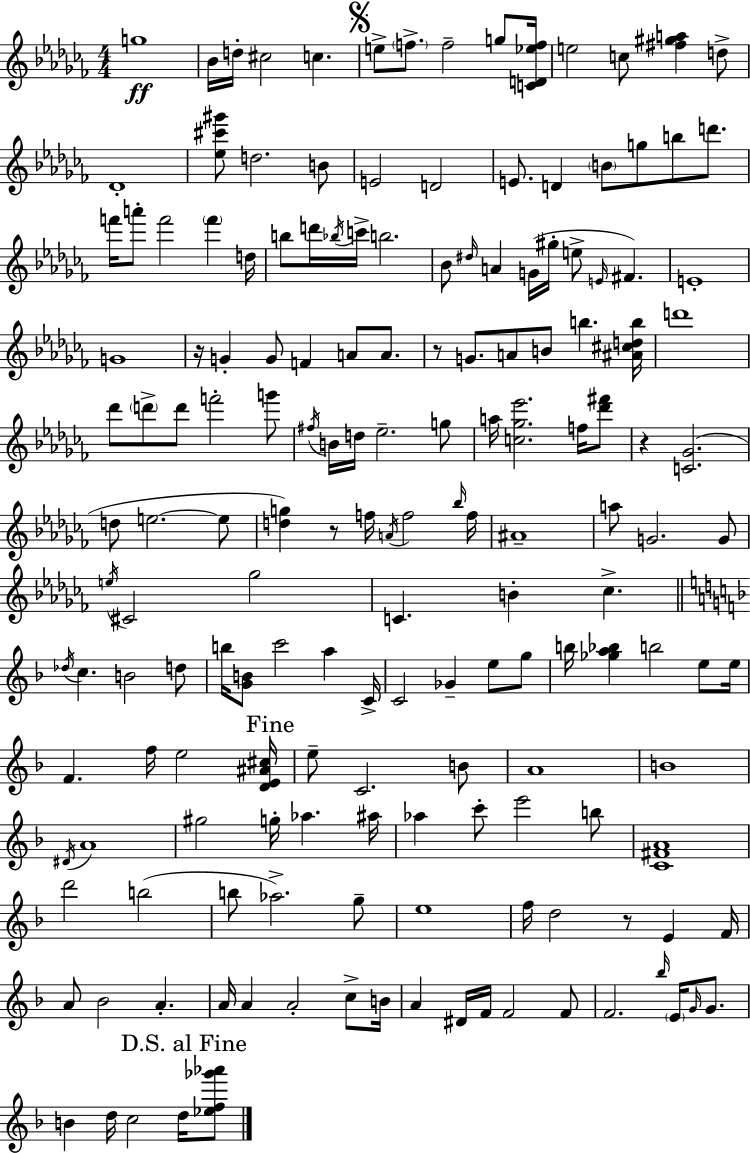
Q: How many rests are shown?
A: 5